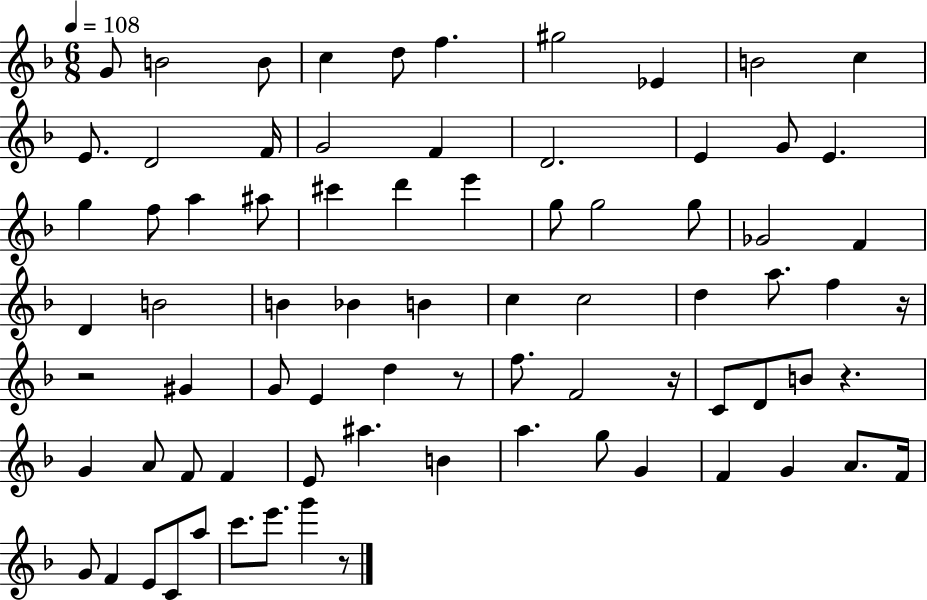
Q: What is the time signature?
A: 6/8